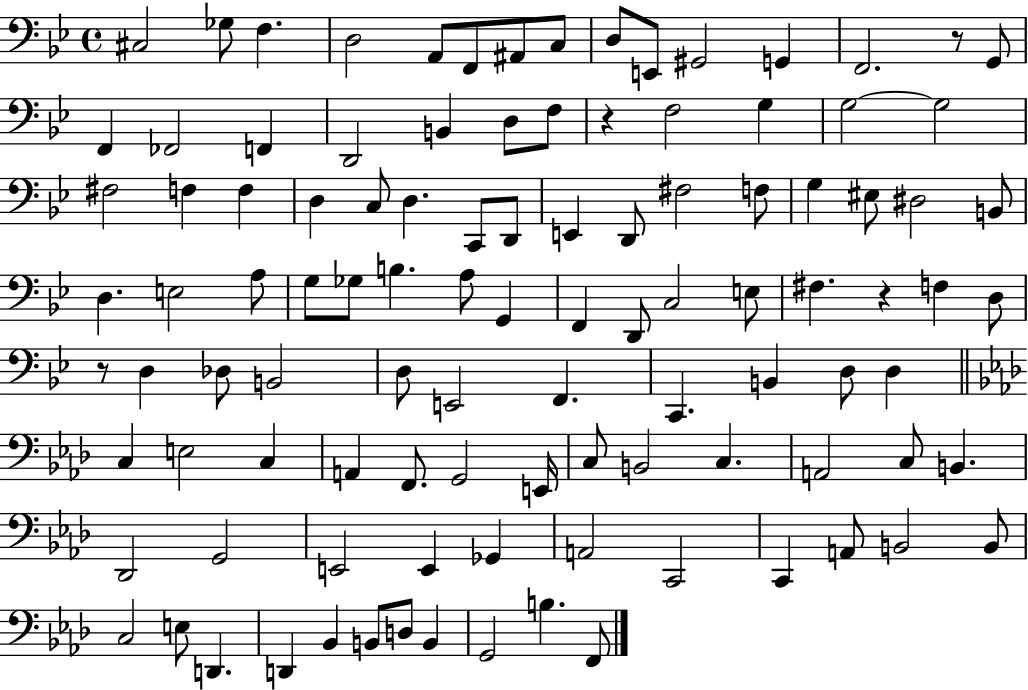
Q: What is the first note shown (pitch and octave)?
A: C#3